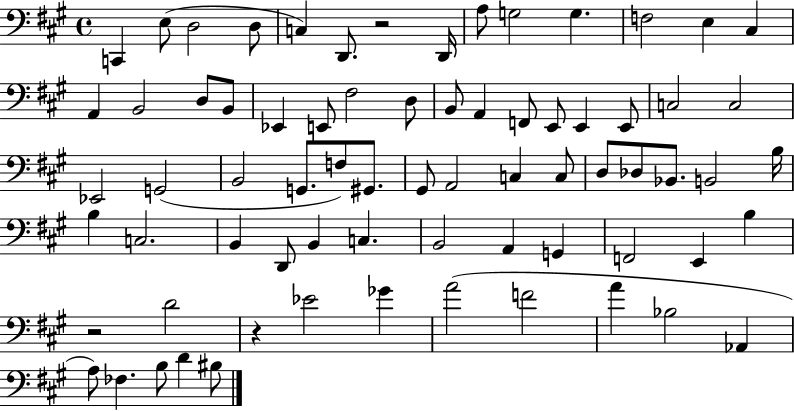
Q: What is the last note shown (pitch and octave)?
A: B#3